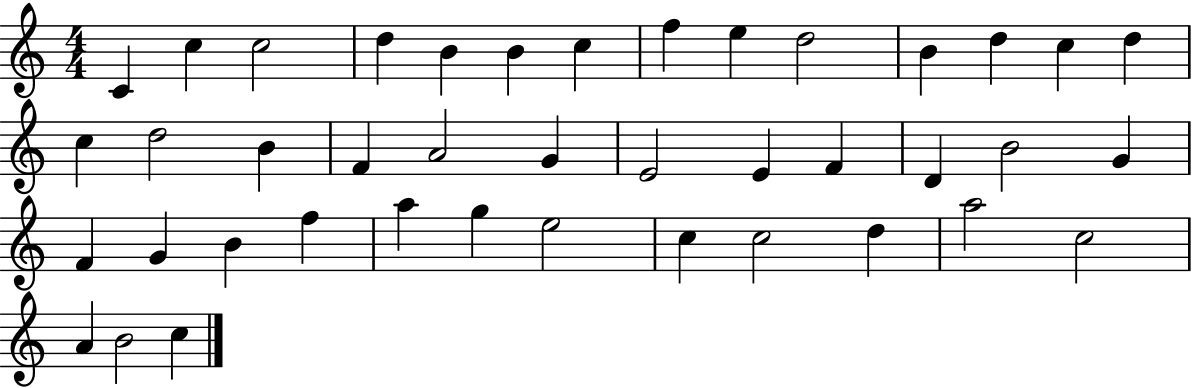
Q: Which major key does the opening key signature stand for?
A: C major